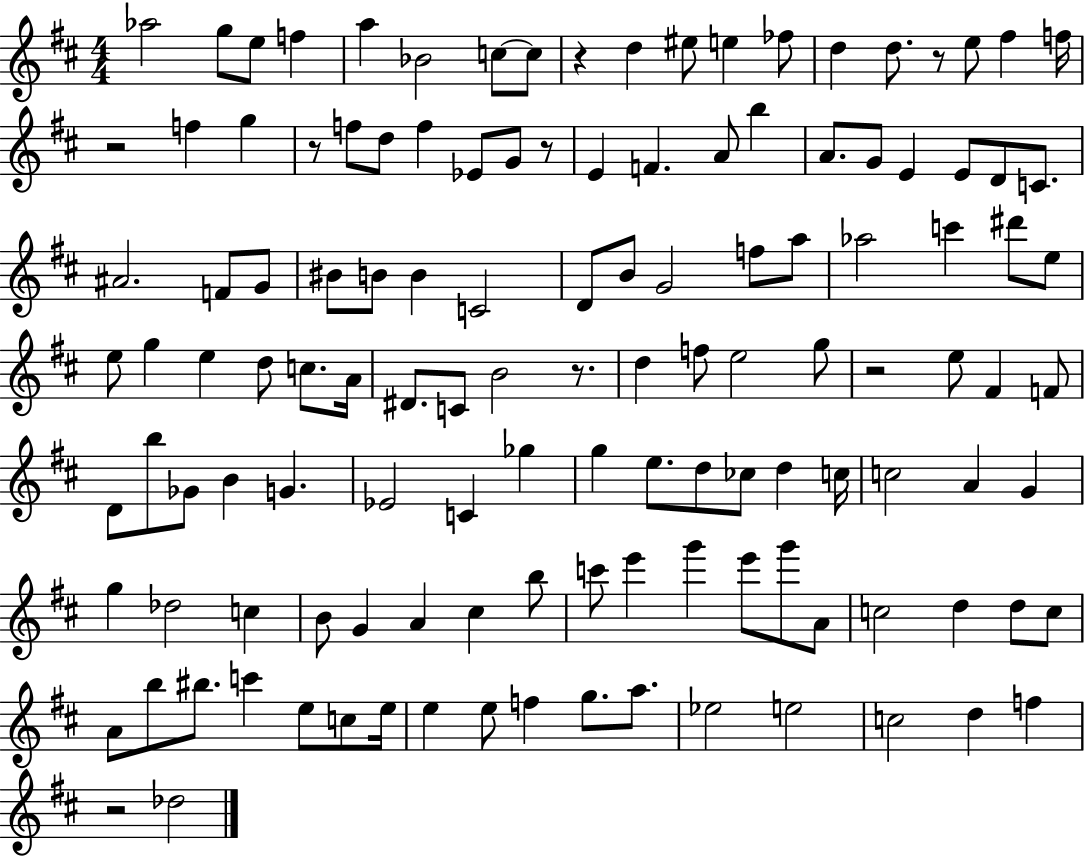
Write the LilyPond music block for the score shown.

{
  \clef treble
  \numericTimeSignature
  \time 4/4
  \key d \major
  aes''2 g''8 e''8 f''4 | a''4 bes'2 c''8~ c''8 | r4 d''4 eis''8 e''4 fes''8 | d''4 d''8. r8 e''8 fis''4 f''16 | \break r2 f''4 g''4 | r8 f''8 d''8 f''4 ees'8 g'8 r8 | e'4 f'4. a'8 b''4 | a'8. g'8 e'4 e'8 d'8 c'8. | \break ais'2. f'8 g'8 | bis'8 b'8 b'4 c'2 | d'8 b'8 g'2 f''8 a''8 | aes''2 c'''4 dis'''8 e''8 | \break e''8 g''4 e''4 d''8 c''8. a'16 | dis'8. c'8 b'2 r8. | d''4 f''8 e''2 g''8 | r2 e''8 fis'4 f'8 | \break d'8 b''8 ges'8 b'4 g'4. | ees'2 c'4 ges''4 | g''4 e''8. d''8 ces''8 d''4 c''16 | c''2 a'4 g'4 | \break g''4 des''2 c''4 | b'8 g'4 a'4 cis''4 b''8 | c'''8 e'''4 g'''4 e'''8 g'''8 a'8 | c''2 d''4 d''8 c''8 | \break a'8 b''8 bis''8. c'''4 e''8 c''8 e''16 | e''4 e''8 f''4 g''8. a''8. | ees''2 e''2 | c''2 d''4 f''4 | \break r2 des''2 | \bar "|."
}